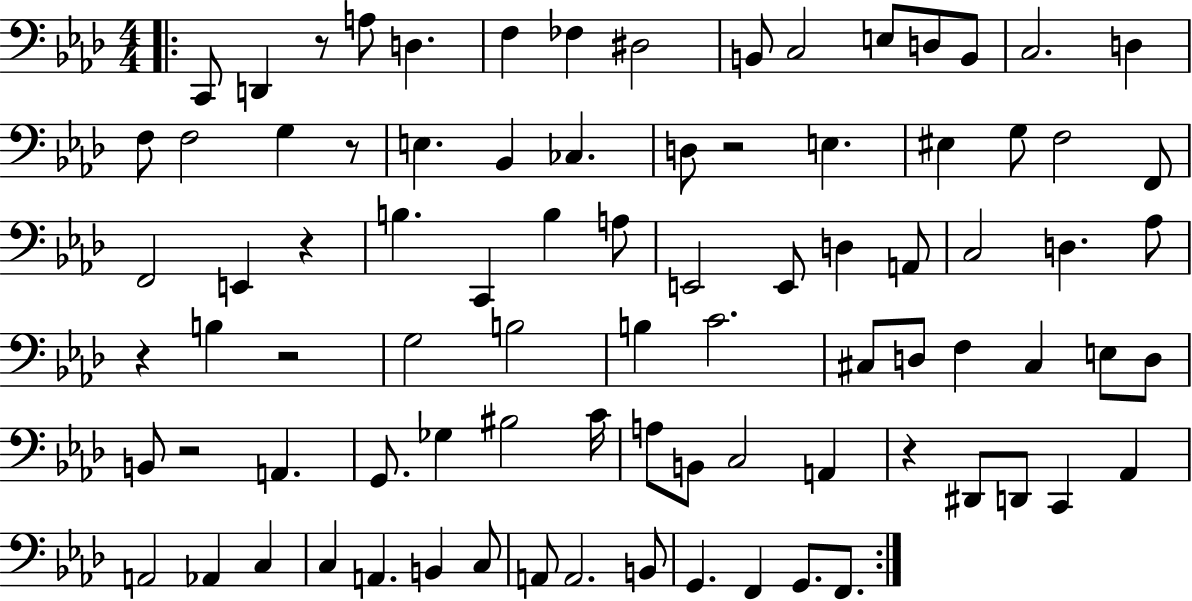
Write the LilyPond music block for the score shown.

{
  \clef bass
  \numericTimeSignature
  \time 4/4
  \key aes \major
  \repeat volta 2 { \bar ".|:" c,8 d,4 r8 a8 d4. | f4 fes4 dis2 | b,8 c2 e8 d8 b,8 | c2. d4 | \break f8 f2 g4 r8 | e4. bes,4 ces4. | d8 r2 e4. | eis4 g8 f2 f,8 | \break f,2 e,4 r4 | b4. c,4 b4 a8 | e,2 e,8 d4 a,8 | c2 d4. aes8 | \break r4 b4 r2 | g2 b2 | b4 c'2. | cis8 d8 f4 cis4 e8 d8 | \break b,8 r2 a,4. | g,8. ges4 bis2 c'16 | a8 b,8 c2 a,4 | r4 dis,8 d,8 c,4 aes,4 | \break a,2 aes,4 c4 | c4 a,4. b,4 c8 | a,8 a,2. b,8 | g,4. f,4 g,8. f,8. | \break }
}